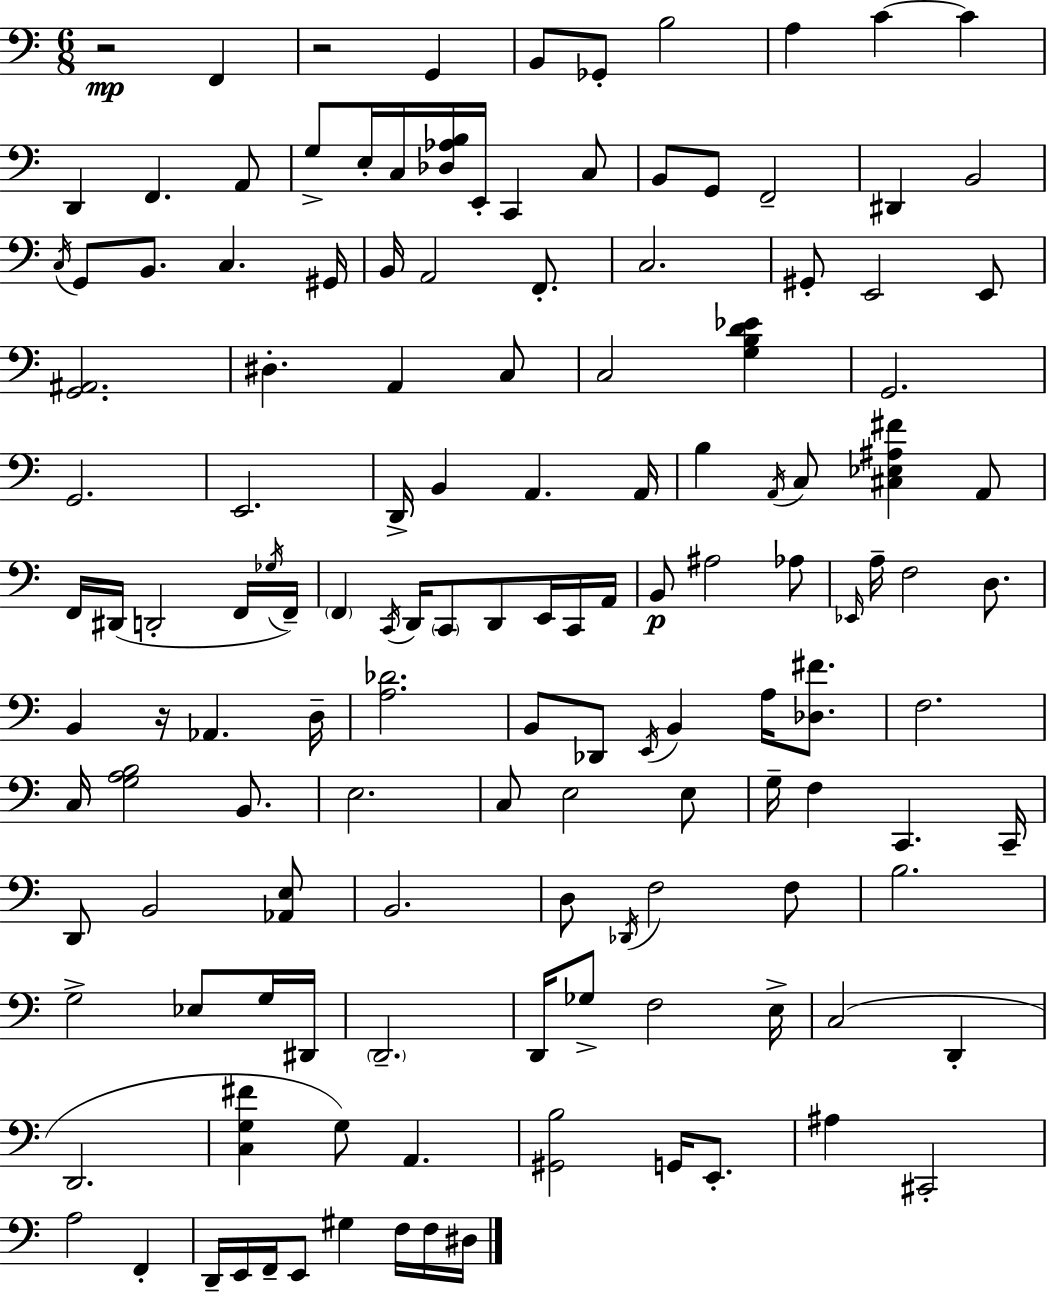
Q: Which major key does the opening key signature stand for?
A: C major